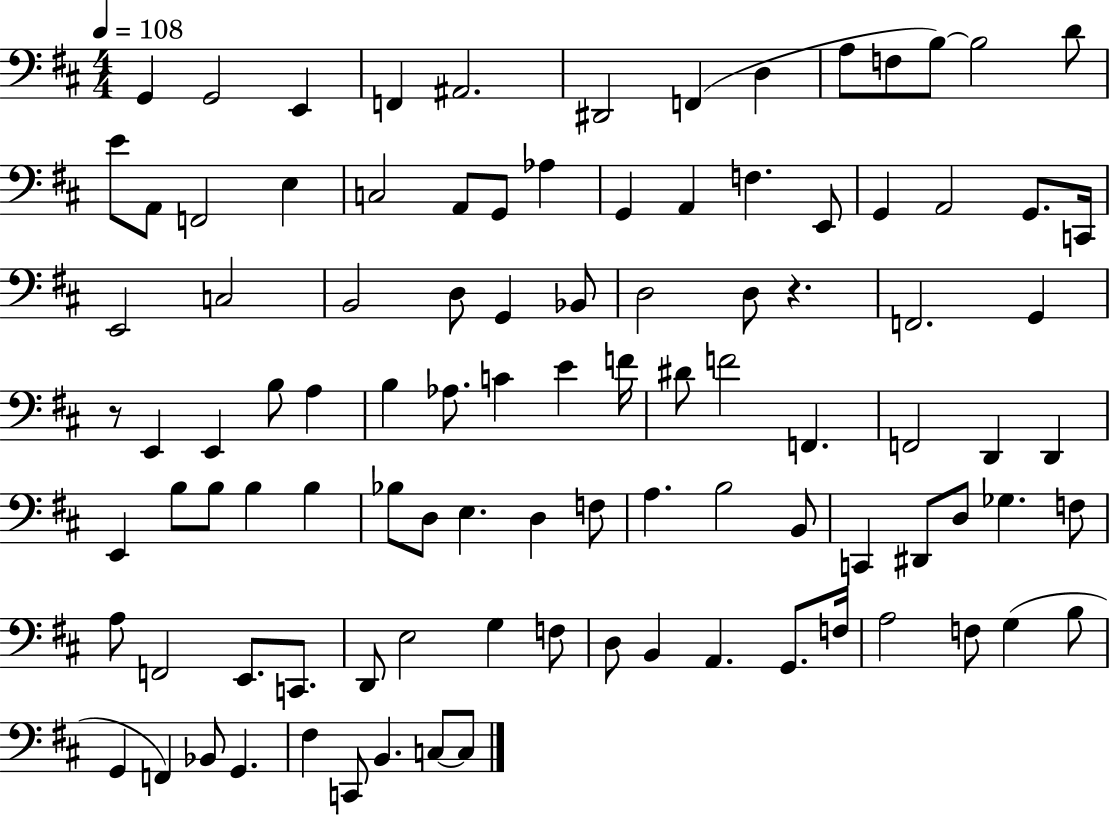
G2/q G2/h E2/q F2/q A#2/h. D#2/h F2/q D3/q A3/e F3/e B3/e B3/h D4/e E4/e A2/e F2/h E3/q C3/h A2/e G2/e Ab3/q G2/q A2/q F3/q. E2/e G2/q A2/h G2/e. C2/s E2/h C3/h B2/h D3/e G2/q Bb2/e D3/h D3/e R/q. F2/h. G2/q R/e E2/q E2/q B3/e A3/q B3/q Ab3/e. C4/q E4/q F4/s D#4/e F4/h F2/q. F2/h D2/q D2/q E2/q B3/e B3/e B3/q B3/q Bb3/e D3/e E3/q. D3/q F3/e A3/q. B3/h B2/e C2/q D#2/e D3/e Gb3/q. F3/e A3/e F2/h E2/e. C2/e. D2/e E3/h G3/q F3/e D3/e B2/q A2/q. G2/e. F3/s A3/h F3/e G3/q B3/e G2/q F2/q Bb2/e G2/q. F#3/q C2/e B2/q. C3/e C3/e